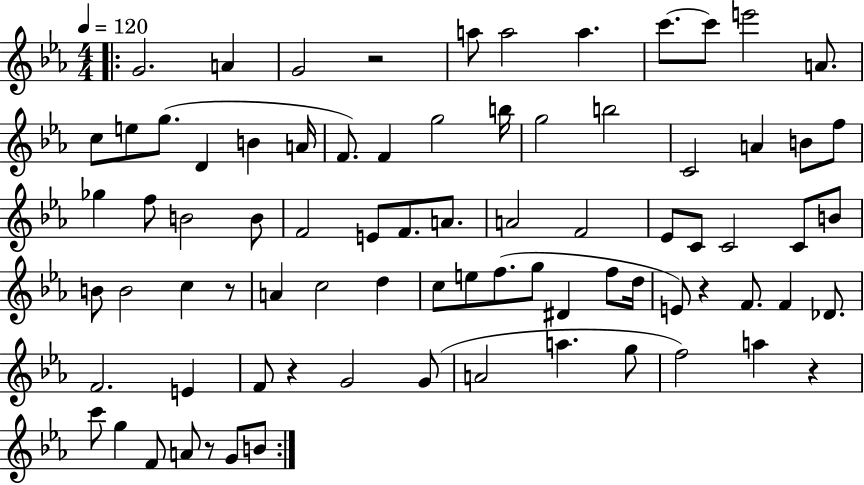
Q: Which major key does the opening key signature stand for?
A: Eb major